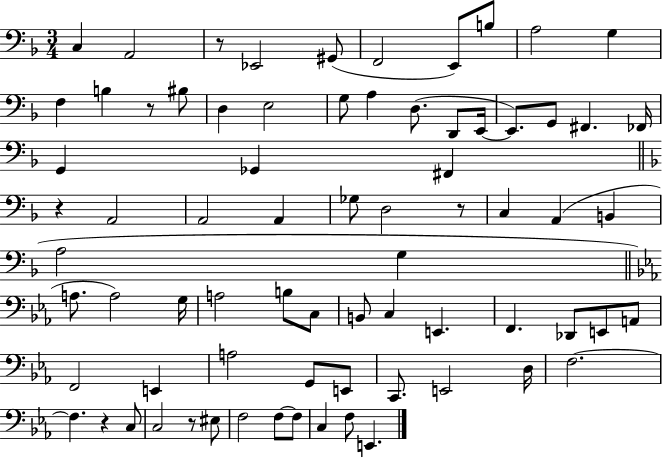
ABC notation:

X:1
T:
M:3/4
L:1/8
K:F clef=bass
C,2 A,,4 | z _E,,4 (^G,, | F,,4 E,,) =B, | A,4 G,2 |
F,2 =B,2 z ^B, | D,2 E,4 | G, A,2 (D,3/2 D,, E,,/2- | E,,3/2) G,, ^F,,3 _F,,/2 |
G,,2 _G,,2 ^F,,2 ||
K:F clef=bass
z2 A,,4 | A,,4 A,,2 | _G, D,4 z | C,2 (A,,2 =B,,2 |
A,4 G,2 ||
K:Cm clef=bass
=A,3/2 =A,4) G,/2 | =A,4 =B, C, | =B,, C,2 =E,,3 | F,,3 _D,, =E,, =A,, |
F,,4 =E,,2 | =A,4 G,, =E,, | C,,3/2 =E,,4 D,/2 | F,6- |
F,3 z2 C, | C,4 z ^E, | F,4 F,- F, | C,2 F, =E,,3 |]